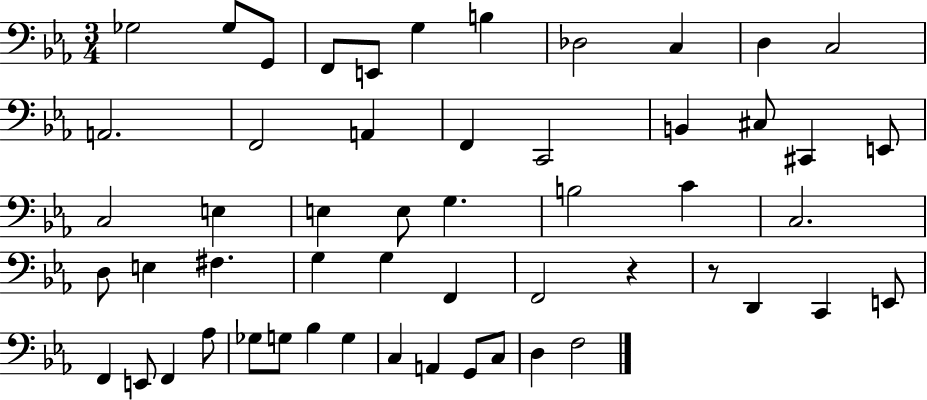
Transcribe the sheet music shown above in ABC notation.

X:1
T:
M:3/4
L:1/8
K:Eb clef=bass
_G,4 _G, =G,, | F,, =E,, G,2 =B,2 | _D,4 C,2 | D,2 C,4 |
=A,,6 | F,,4 =A,,2 | F,,2 C,,4 | =B,,2 ^C, ^C,,2 =E,, |
C,4 =E,2 | =E,2 =E, G,3 | =B,4 C2 | C,6 |
D, =E,2 ^F,3 | G,2 G,2 F,,2 | F,,4 z2 | z D,,2 C,,2 =E,, |
F,,2 =E,, F,,2 A, | _G, =G, B,2 =G,2 | C,2 =A,,2 G,, C, | D,2 F,4 |]